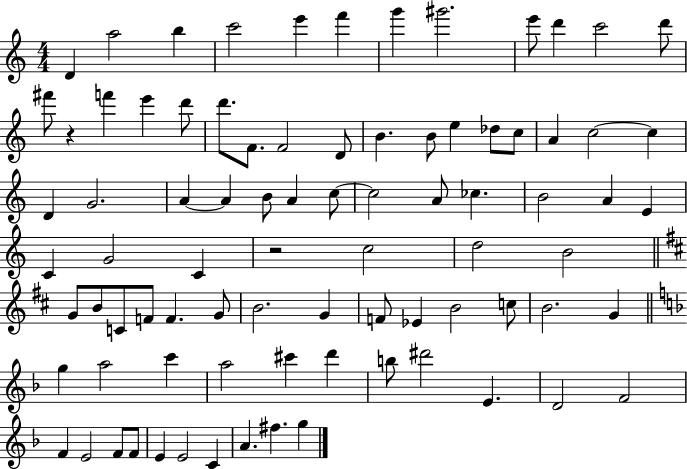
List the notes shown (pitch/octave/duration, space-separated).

D4/q A5/h B5/q C6/h E6/q F6/q G6/q G#6/h. E6/e D6/q C6/h D6/e F#6/e R/q F6/q E6/q D6/e D6/e. F4/e. F4/h D4/e B4/q. B4/e E5/q Db5/e C5/e A4/q C5/h C5/q D4/q G4/h. A4/q A4/q B4/e A4/q C5/e C5/h A4/e Cb5/q. B4/h A4/q E4/q C4/q G4/h C4/q R/h C5/h D5/h B4/h G4/e B4/e C4/e F4/e F4/q. G4/e B4/h. G4/q F4/e Eb4/q B4/h C5/e B4/h. G4/q G5/q A5/h C6/q A5/h C#6/q D6/q B5/e D#6/h E4/q. D4/h F4/h F4/q E4/h F4/e F4/e E4/q E4/h C4/q A4/q. F#5/q. G5/q